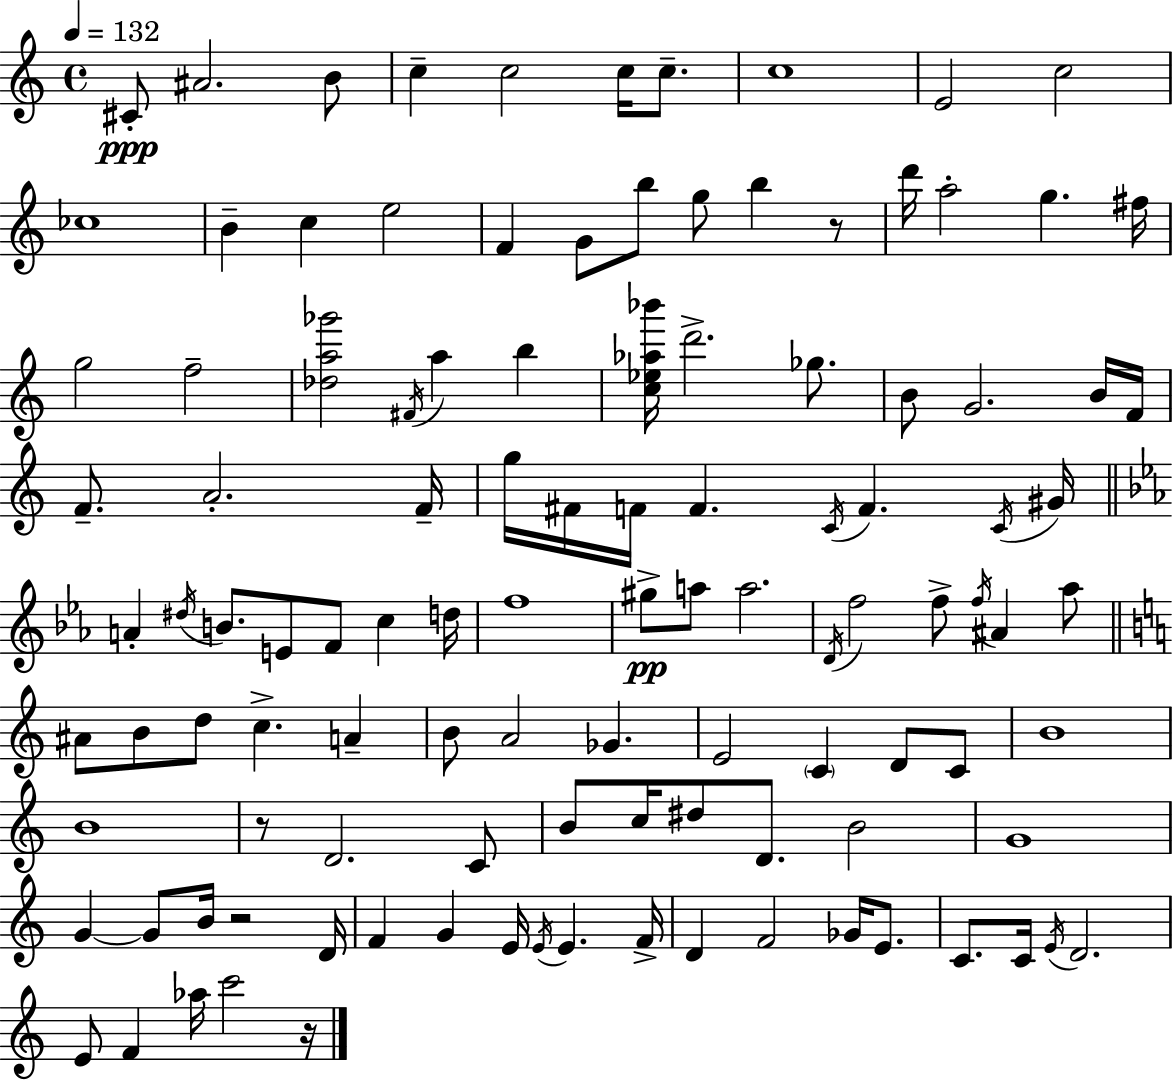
X:1
T:
M:C
L:1/8
Q:1/4=132
K:C
!ppp!.^C ^A6 B | !tenuto!c2 c4 c/2 !tenuto!c3/2 | c8 | E4 c4 |
_c8 | !tenuto!B2 c2 e4 | F2 G b g b2 z | d'/2 .a4 g3 ^f/2 |
g4 !tenuto!f4 | [_da_g']4 {/^F/2} a2 b2 | [c_e_a_b']/2 !accent!d'6 _g3/2 | B G6 B/2 F/2 |
!tenuto!F3/2 .A6 !tenuto!F/2 | g/2 ^F/2 =F/2 =F3 {/C/2} =F3 {/C/2} ^G/2 ||
K:Eb
.=A2 {/^d/2} =B3/2 =E F c2 =d/2 | f8 | !pp!!accent!^g =a =a6 | {/D/2} f4 !accent!f {/f/2} ^A2 _a ||
K:C
^A B d !accent!c3 !tenuto!=A2 | B A4 _G3 | E4 C2 D C | B8 |
B8 | z D6 C | B c/2 ^d =D3/2 B4 | G8 |
G2- G B/2 z4 D/2 | F2 G2 E/2 {/E/2} E3 !accent!F/2 | D2 F4 _G/2 E3/2 | C3/2 C/2 {/E/2} D6 |
E F2 _a/2 c'4 z/2 |]